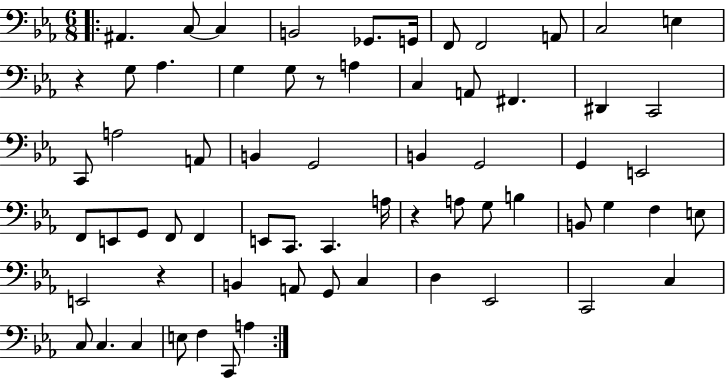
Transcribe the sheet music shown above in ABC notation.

X:1
T:
M:6/8
L:1/8
K:Eb clef=bass
|: ^A,,3 C,- C,2 | =B,,4 _G,,3/2 =G,,/2 | F,, F,,4 =A,, | C,4 =E,2 |
z2 G, A,3 | G,2 G, z =A,2 | C,2 =A,, ^F,,3 | ^D,,2 C,,4 |
C,, =A,4 =A,, | =B,,2 G,,4 | =B,,2 G,,4 | G,,2 =E,,4 |
F,, =E,, G,, F,, F,,2 | =E,, C,,3/2 C,,3 =A,/2 | z2 =A, G, =B,2 | =B,, G,2 F,2 =E, |
=E,,4 z2 | =B,,2 =A,, G,, C,2 | D,2 E,,4 | C,,4 C,2 |
C, C,3 C,2 | =E, F,2 C,, =A,2 :|